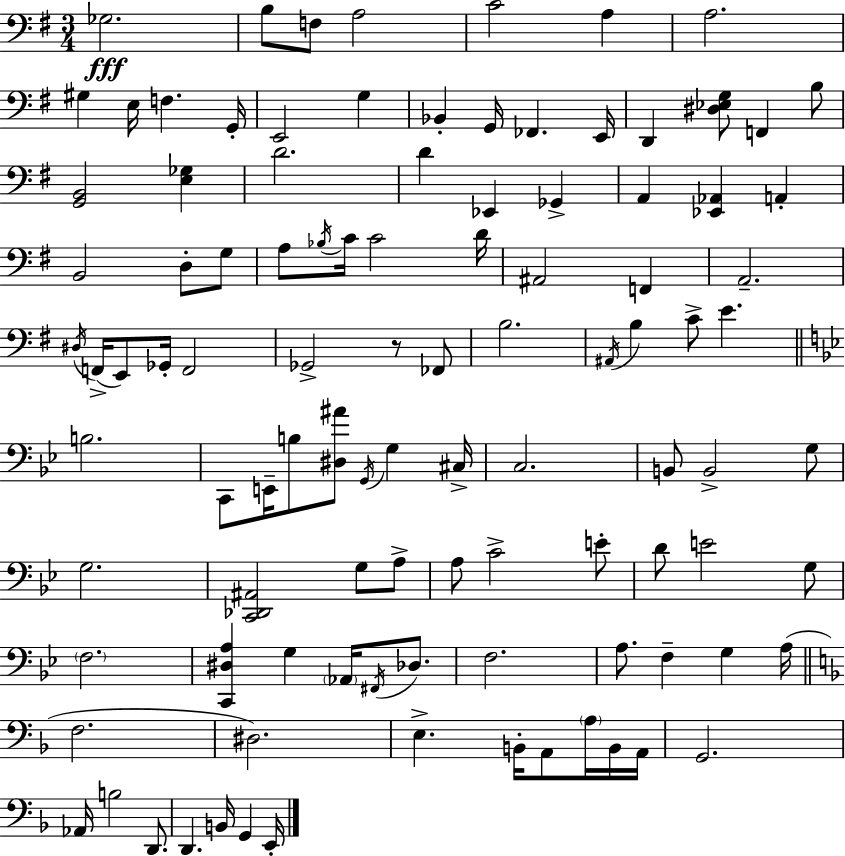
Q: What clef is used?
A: bass